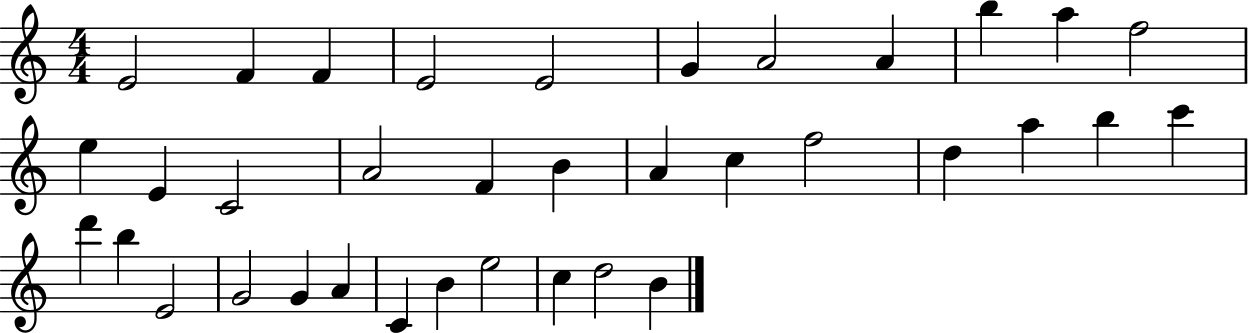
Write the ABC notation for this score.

X:1
T:
M:4/4
L:1/8
K:C
E4 F2 F2 | E4 E4 | G2 A4 A2 | b2 a2 f4 |
e2 E2 C4 | A4 F2 B2 | A2 c2 f4 | d2 a2 b2 c'2 |
d'2 b2 E4 | G4 G2 A2 | C2 B2 e4 | c2 d4 B2 |]